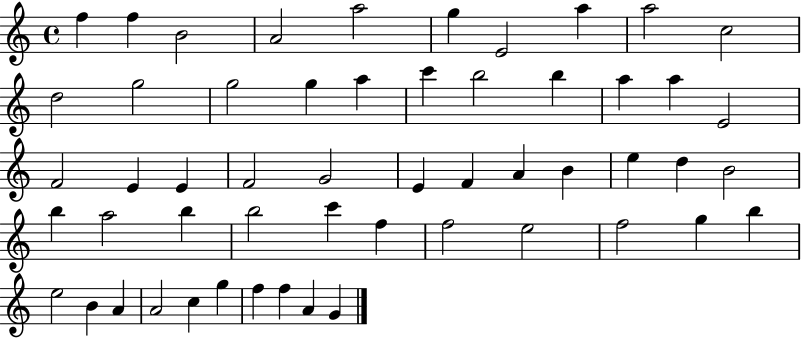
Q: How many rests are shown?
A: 0